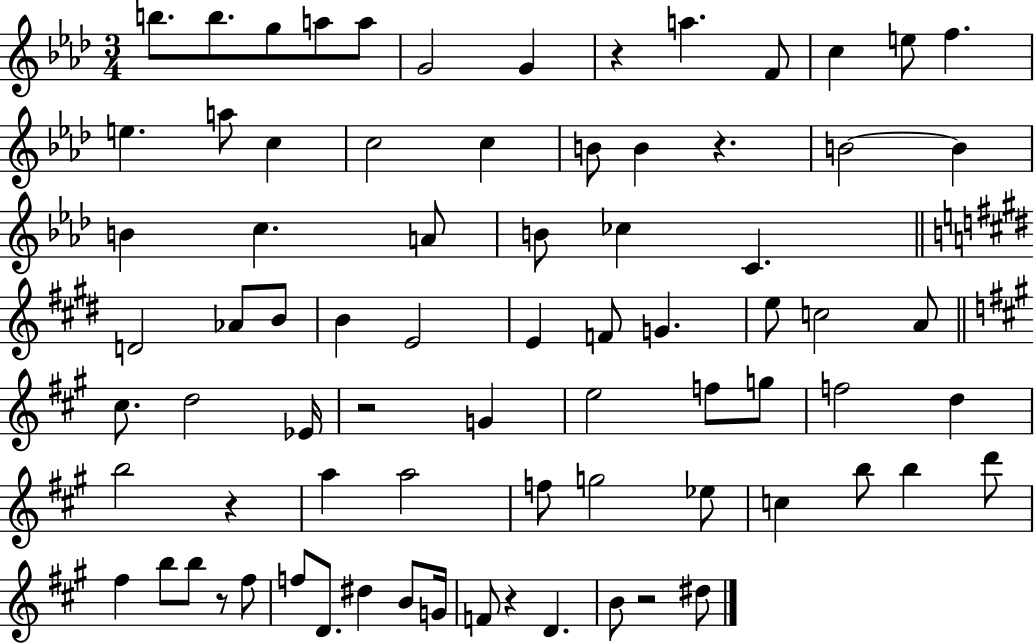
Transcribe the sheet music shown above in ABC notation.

X:1
T:
M:3/4
L:1/8
K:Ab
=b3/2 =b3/2 g =a =a | G4 G2 | z2 =a3 F | c2 =e f3 |
=e3 =a c2 | c4 c2 | =B =B2 z3 | =B4- =B2 |
=B2 c3 =A | =B _c2 =C3 ||
K:E
=D4 _A B | B2 E4 | E2 =F =G3 | e =c4 A ||
K:A
c3/2 d4 _E/2 | z4 =G2 | e4 =f =g | =f4 d2 |
b4 z2 | a2 a4 | =f =g4 _e | =c2 b b2 d' |
f2 b b z f | =f D3/2 ^d2 B =G/2 | =F z2 D3 | B z4 ^d |]